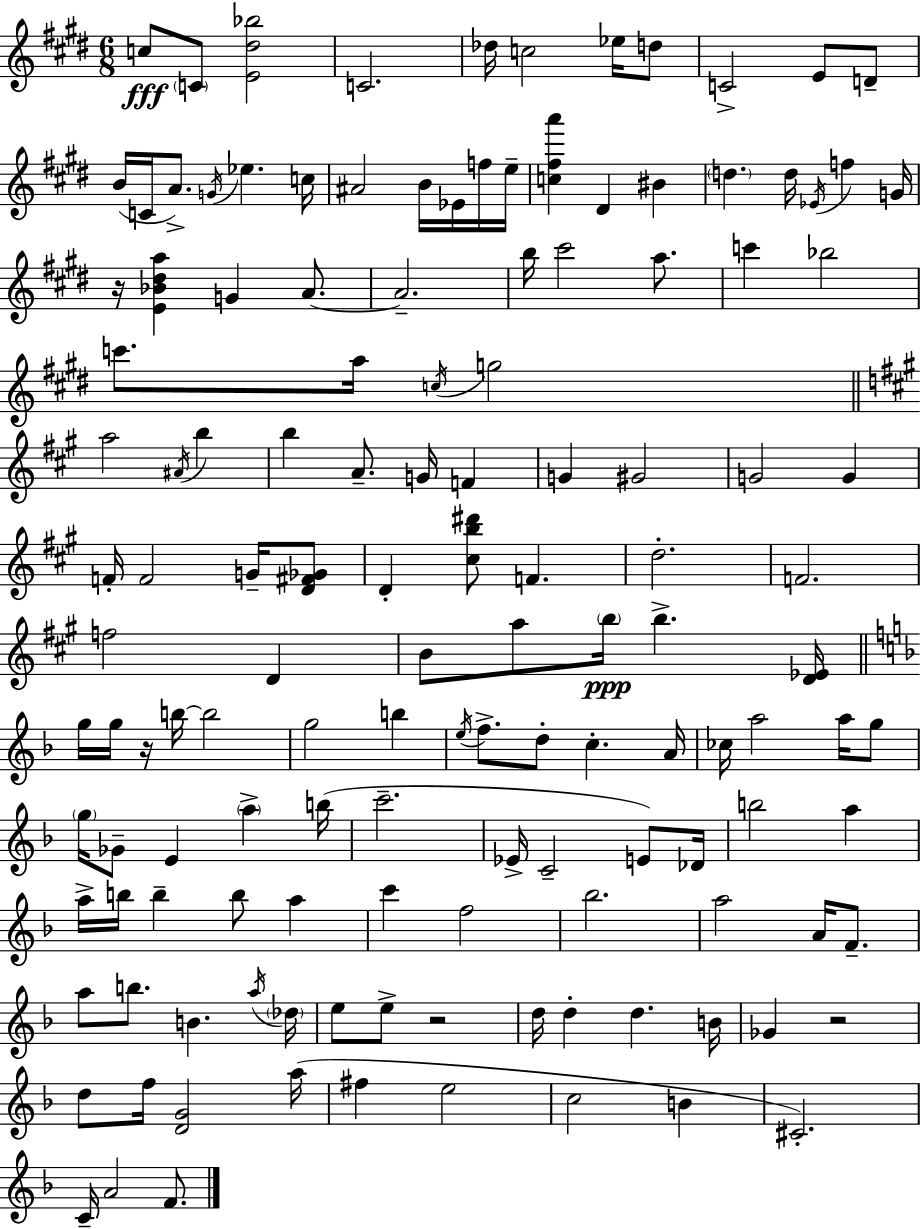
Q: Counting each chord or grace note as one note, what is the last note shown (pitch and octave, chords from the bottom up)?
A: F4